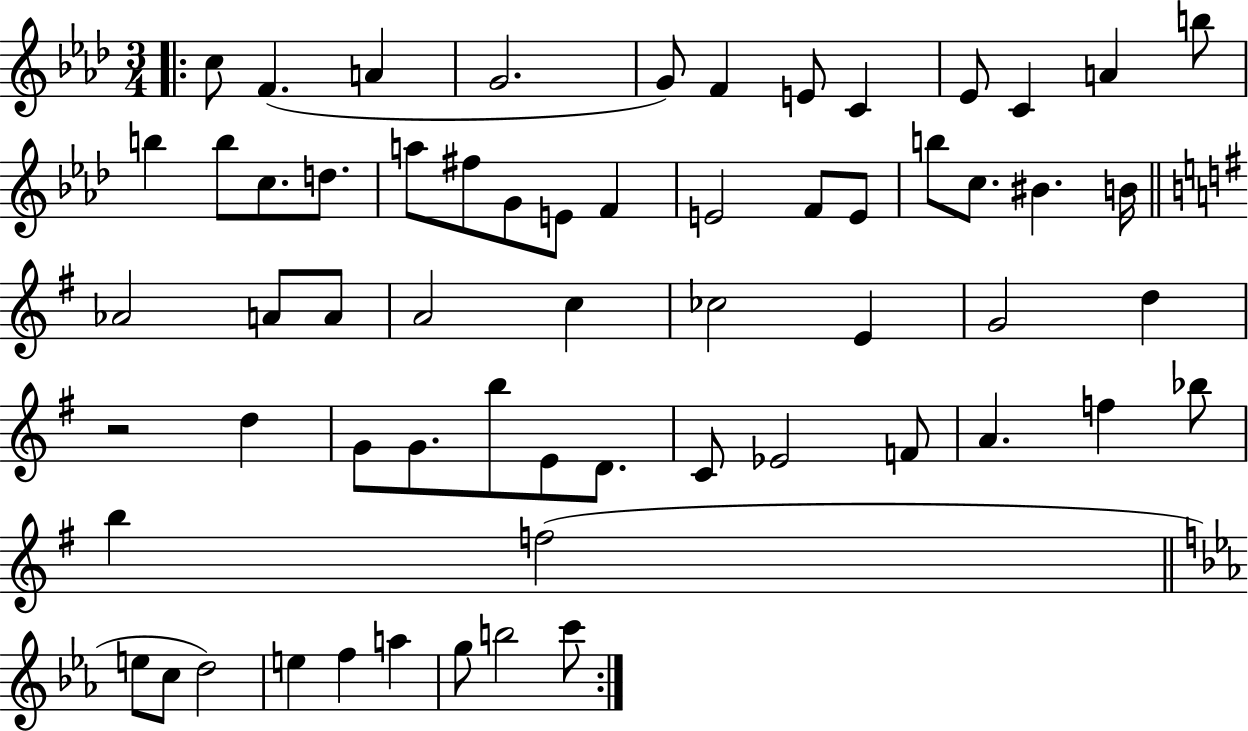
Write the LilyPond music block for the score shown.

{
  \clef treble
  \numericTimeSignature
  \time 3/4
  \key aes \major
  \repeat volta 2 { \bar ".|:" c''8 f'4.( a'4 | g'2. | g'8) f'4 e'8 c'4 | ees'8 c'4 a'4 b''8 | \break b''4 b''8 c''8. d''8. | a''8 fis''8 g'8 e'8 f'4 | e'2 f'8 e'8 | b''8 c''8. bis'4. b'16 | \break \bar "||" \break \key e \minor aes'2 a'8 a'8 | a'2 c''4 | ces''2 e'4 | g'2 d''4 | \break r2 d''4 | g'8 g'8. b''8 e'8 d'8. | c'8 ees'2 f'8 | a'4. f''4 bes''8 | \break b''4 f''2( | \bar "||" \break \key ees \major e''8 c''8 d''2) | e''4 f''4 a''4 | g''8 b''2 c'''8 | }
}